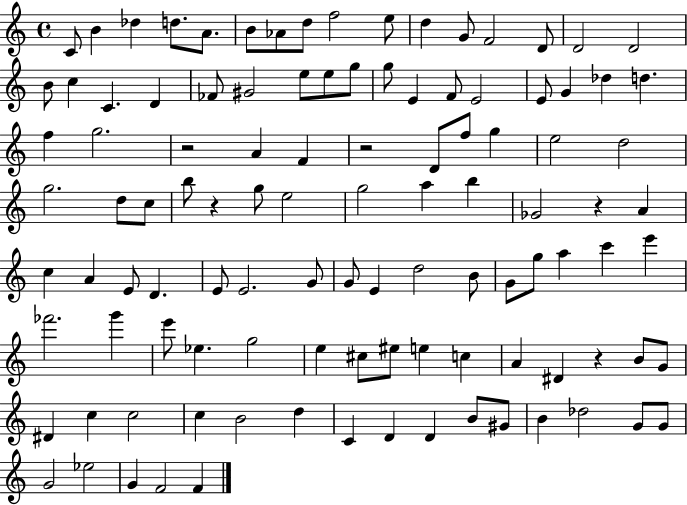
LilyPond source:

{
  \clef treble
  \time 4/4
  \defaultTimeSignature
  \key c \major
  c'8 b'4 des''4 d''8. a'8. | b'8 aes'8 d''8 f''2 e''8 | d''4 g'8 f'2 d'8 | d'2 d'2 | \break b'8 c''4 c'4. d'4 | fes'8 gis'2 e''8 e''8 g''8 | g''8 e'4 f'8 e'2 | e'8 g'4 des''4 d''4. | \break f''4 g''2. | r2 a'4 f'4 | r2 d'8 f''8 g''4 | e''2 d''2 | \break g''2. d''8 c''8 | b''8 r4 g''8 e''2 | g''2 a''4 b''4 | ges'2 r4 a'4 | \break c''4 a'4 e'8 d'4. | e'8 e'2. g'8 | g'8 e'4 d''2 b'8 | g'8 g''8 a''4 c'''4 e'''4 | \break fes'''2. g'''4 | e'''8 ees''4. g''2 | e''4 cis''8 eis''8 e''4 c''4 | a'4 dis'4 r4 b'8 g'8 | \break dis'4 c''4 c''2 | c''4 b'2 d''4 | c'4 d'4 d'4 b'8 gis'8 | b'4 des''2 g'8 g'8 | \break g'2 ees''2 | g'4 f'2 f'4 | \bar "|."
}